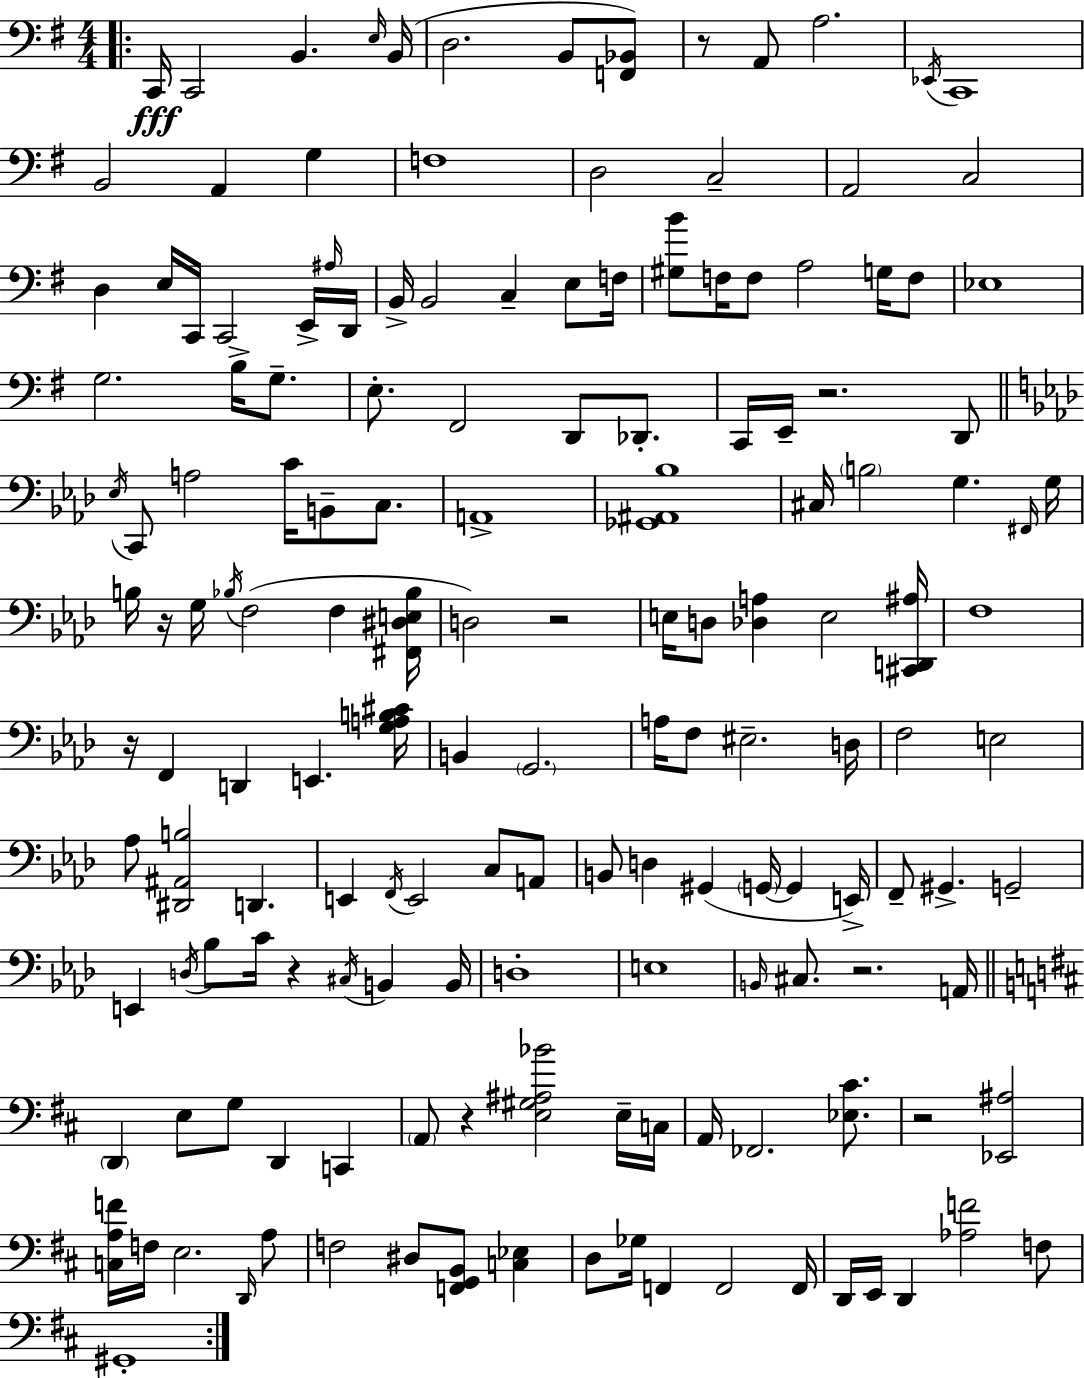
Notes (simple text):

C2/s C2/h B2/q. {E3/s} B2/s D3/h. B2/e [F2,Bb2]/e R/e A2/e A3/h. {Eb2/s} C2/w B2/h A2/q G3/q F3/w D3/h C3/h A2/h C3/h D3/q E3/s C2/s C2/h E2/s {A#3/s} D2/s B2/s B2/h C3/q E3/e F3/s [G#3,B4]/e F3/s F3/e A3/h G3/s F3/e Eb3/w G3/h. B3/s G3/e. E3/e. F#2/h D2/e Db2/e. C2/s E2/s R/h. D2/e {Eb3/s} C2/e A3/h C4/s B2/e C3/e. A2/w [Gb2,A#2,Bb3]/w C#3/s B3/h G3/q. {F#2/s} G3/s B3/s R/s G3/s {Bb3/s} F3/h F3/q [F#2,D#3,E3,Bb3]/s D3/h R/h E3/s D3/e [Db3,A3]/q E3/h [C#2,D2,A#3]/s F3/w R/s F2/q D2/q E2/q. [G3,A3,B3,C#4]/s B2/q G2/h. A3/s F3/e E#3/h. D3/s F3/h E3/h Ab3/e [D#2,A#2,B3]/h D2/q. E2/q {F2/s} E2/h C3/e A2/e B2/e D3/q G#2/q G2/s G2/q E2/s F2/e G#2/q. G2/h E2/q {D3/s} Bb3/e C4/s R/q {C#3/s} B2/q B2/s D3/w E3/w {B2/s} C#3/e. R/h. A2/s D2/q E3/e G3/e D2/q C2/q A2/e R/q [E3,G#3,A#3,Bb4]/h E3/s C3/s A2/s Fb2/h. [Eb3,C#4]/e. R/h [Eb2,A#3]/h [C3,A3,F4]/s F3/s E3/h. {D2/s} A3/e F3/h D#3/e [F2,G2,B2]/e [C3,Eb3]/q D3/e Gb3/s F2/q F2/h F2/s D2/s E2/s D2/q [Ab3,F4]/h F3/e G#2/w